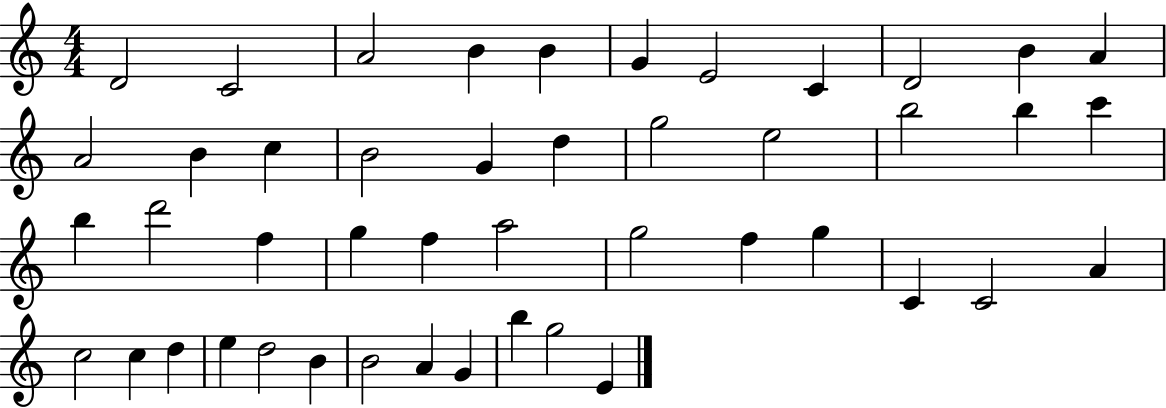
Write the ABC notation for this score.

X:1
T:
M:4/4
L:1/8
K:C
D4 C4 | A4 B2 B2 | G2 E4 C2 | D4 B2 A2 |
A4 B2 c2 | B4 G2 d2 | g4 e4 | b4 b2 c'2 |
b2 d'4 f2 | g2 f2 a4 | g4 f2 g2 | C2 C4 A2 |
c4 c2 d2 | e2 d4 B2 | B4 A2 G2 | b2 g4 E2 |]